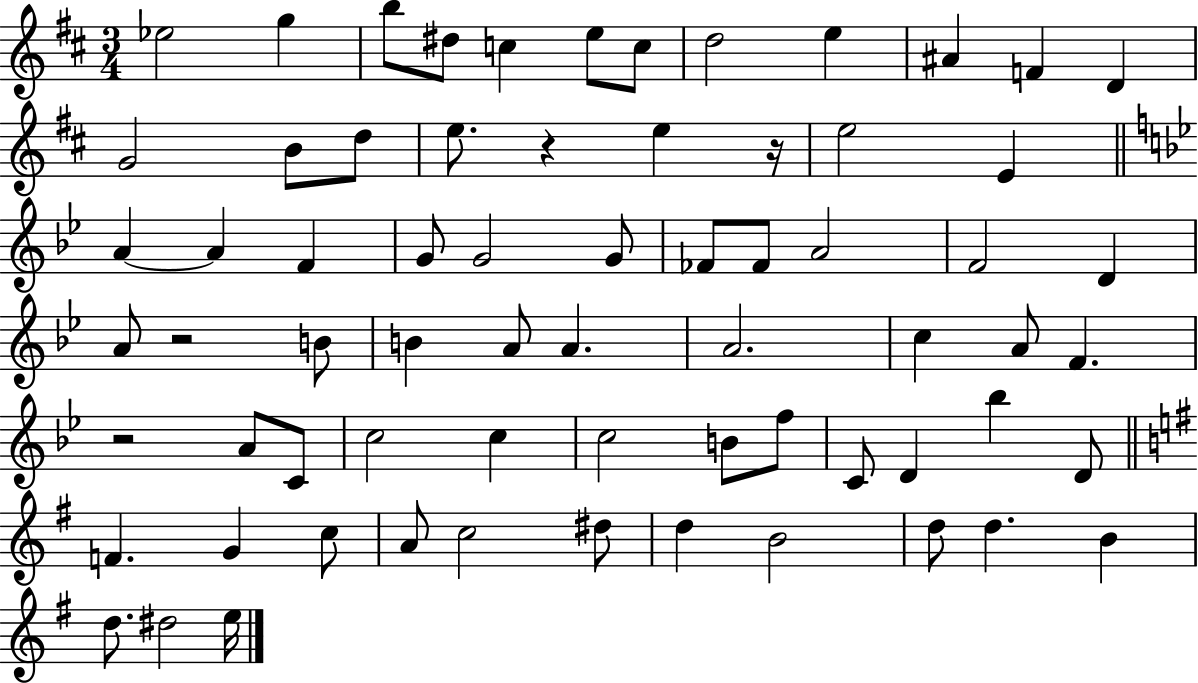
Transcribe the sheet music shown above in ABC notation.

X:1
T:
M:3/4
L:1/8
K:D
_e4 g2 | b ^d =c2 e =c | d4 e2 | ^A2 =F2 D2 |
G4 B d | e3/2 z2 e2 z/2 | e4 E2 ||
K:Bb
A2- A2 F2 | G G4 G | _F _F A4 | F4 D2 |
A z4 =B | =B2 A A3 | A6 | c2 A F3 |
z4 A C | c4 c2 | c4 =B f | C D2 b2 D ||
K:G
=F3 G2 c | A c4 ^d | d2 B4 | d d3 B2 |
d3/2 ^d4 e/2 |]